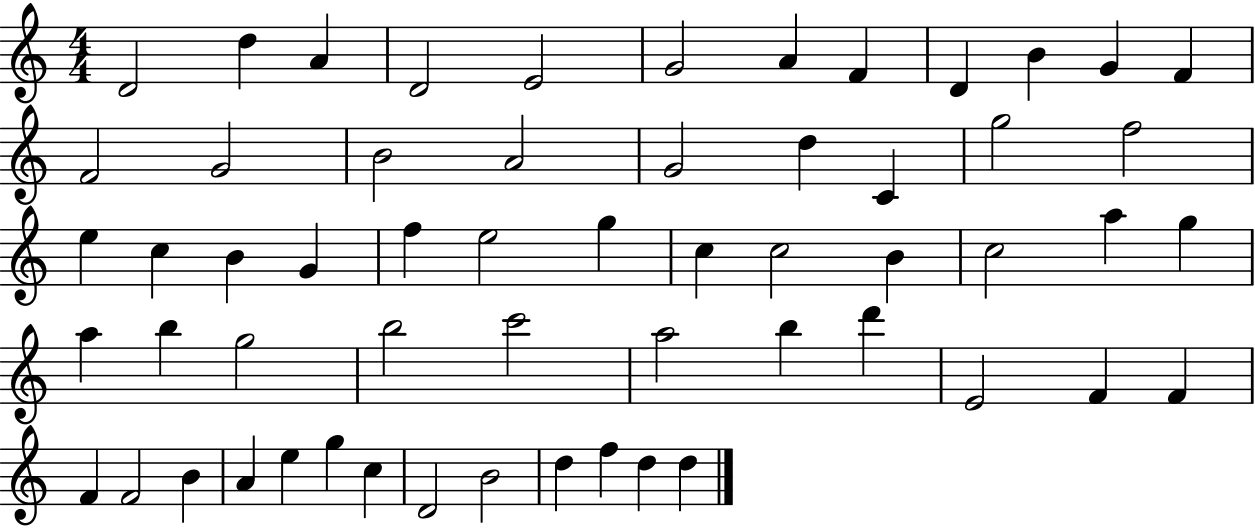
D4/h D5/q A4/q D4/h E4/h G4/h A4/q F4/q D4/q B4/q G4/q F4/q F4/h G4/h B4/h A4/h G4/h D5/q C4/q G5/h F5/h E5/q C5/q B4/q G4/q F5/q E5/h G5/q C5/q C5/h B4/q C5/h A5/q G5/q A5/q B5/q G5/h B5/h C6/h A5/h B5/q D6/q E4/h F4/q F4/q F4/q F4/h B4/q A4/q E5/q G5/q C5/q D4/h B4/h D5/q F5/q D5/q D5/q